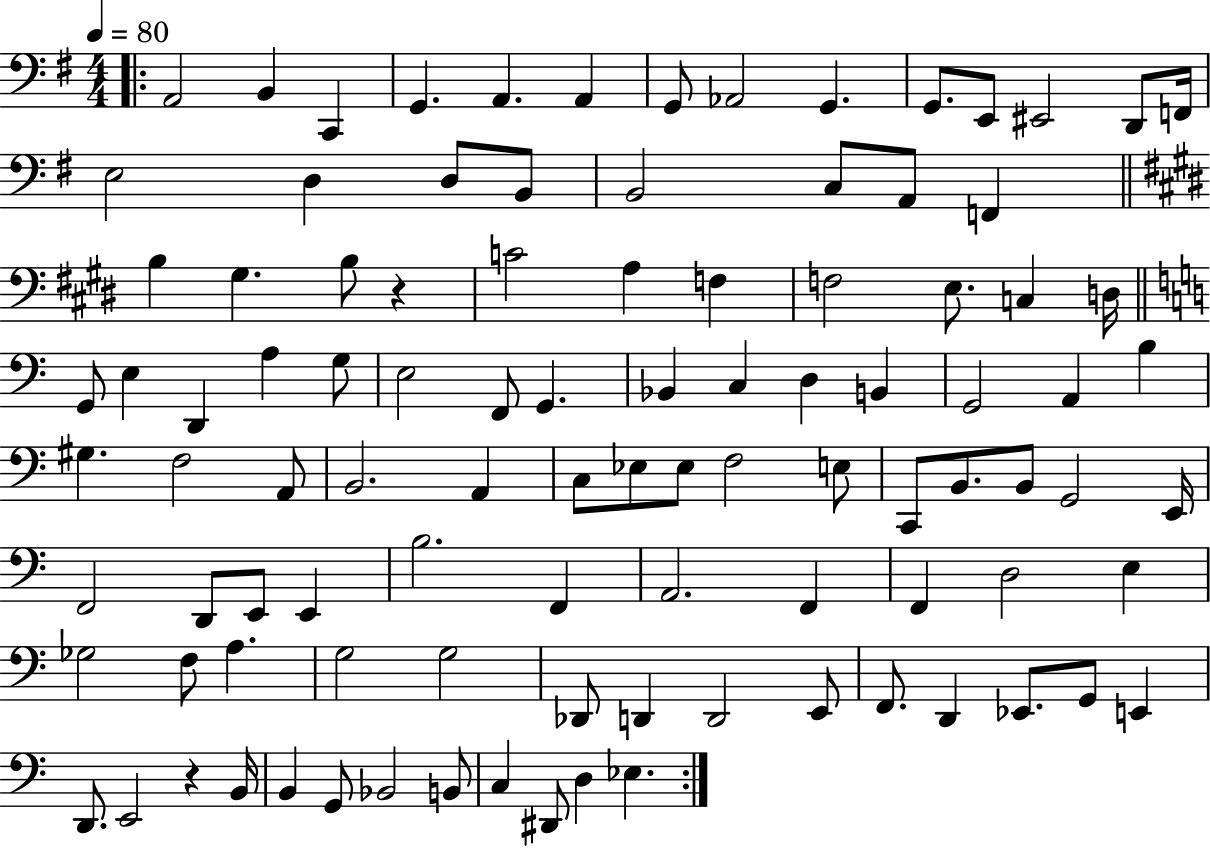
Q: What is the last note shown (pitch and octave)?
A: Eb3